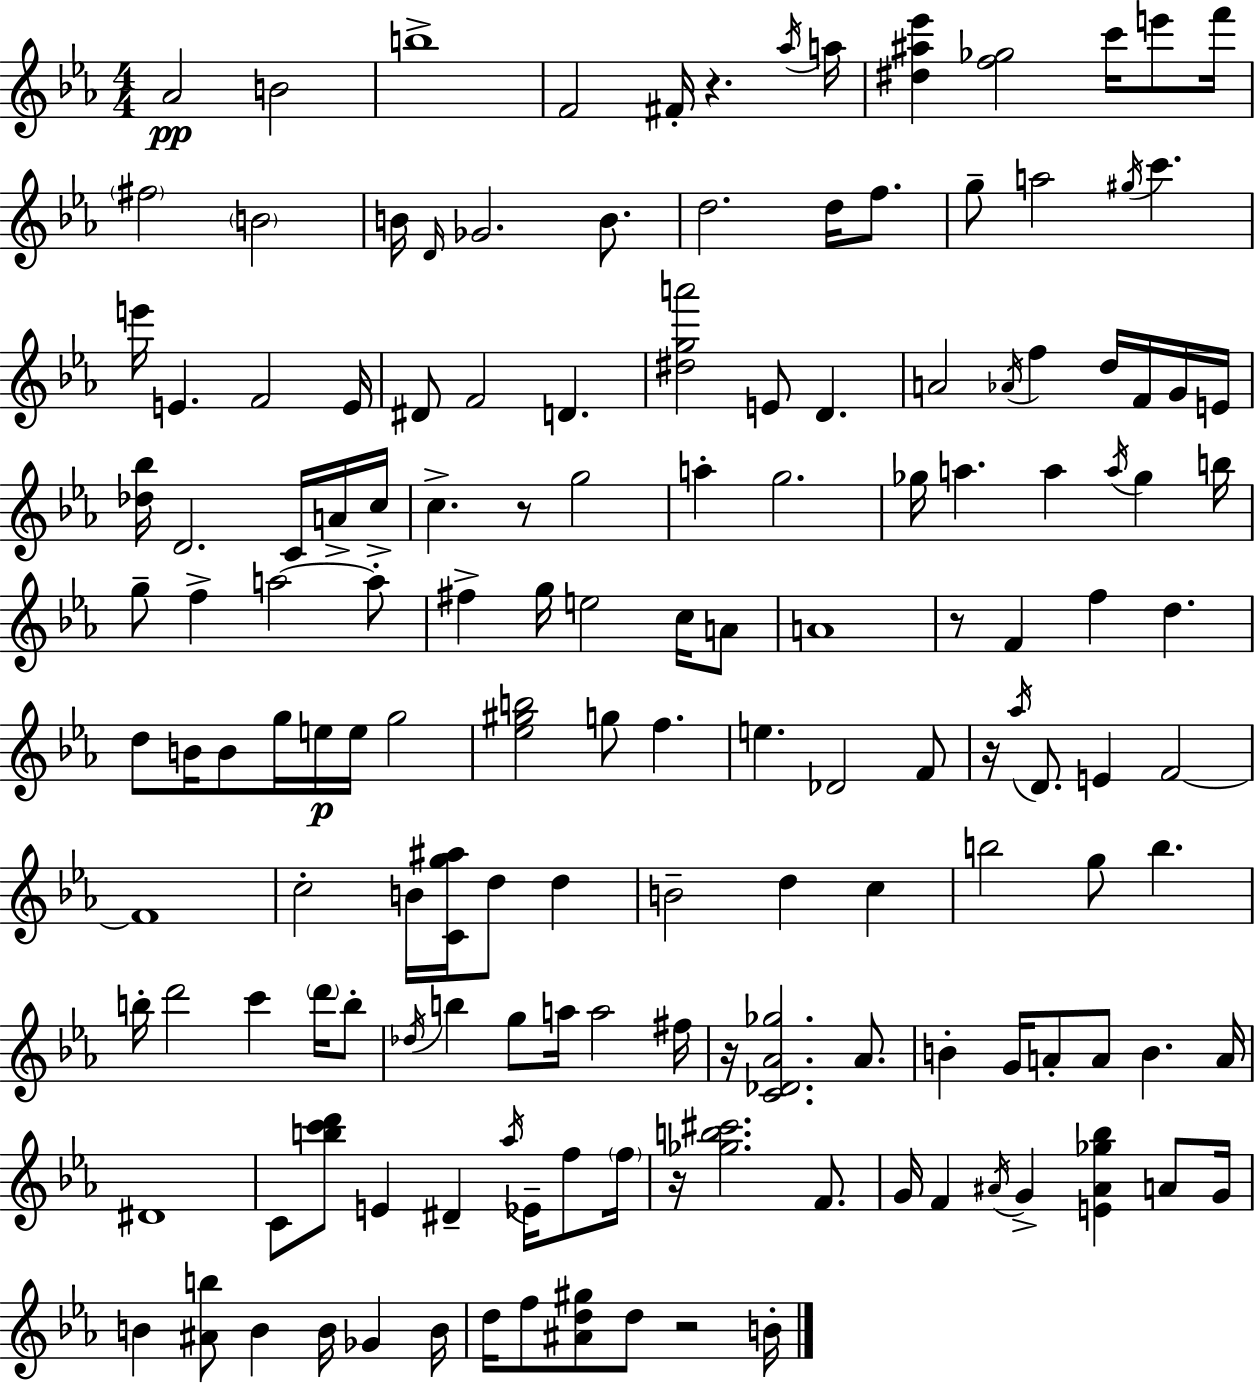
X:1
T:
M:4/4
L:1/8
K:Cm
!pp!A4 =B4 | !accent!=b8 | F4 .^F/2 z3 {/a/2} =a/2 | [^d^ae']2 [f_g]4 c'/2 =e' f'/2 |
^f4 =B4 | =B/2 {D/2} _G6 =B3/2 | d6 d/2 f3/2 | !tenuto!g =a4 {/^g/2} c'3 |
=e'/2 =E3 F4 =E/2 | ^D F4 =D3 | [^dg=a']4 =E =D3 | =A4 {/_A/2} f2 d/2 F/2 G/2 =E/2 |
[_db]/2 =D6 C/2 !accent!=A/2 !accent!c/2 | !accent!c3 z g4 | .=a2 g6 | _g/2 =a3 =a2 {/=a/2} _g2 =b/2 |
!tenuto!g !accent!f2 =a4- .=a | !accent!^f2 g/2 =e4 c/2 =A | =A8 | z F2 f2 d3 |
d =B/2 =B g/2 !p!=e/2 =e/2 g4 | [e^g=b]4 =g f3 | =e3 _D4 F | z/2 {/a/2} D3/2 =E2 F4- |
F8 | .c4 =B/2 [Cg^a]/2 d d2 | !tenuto!=B4 d2 c2 | =b4 g =b3 |
.=b/2 d'4 c'2 d'/2 .=b | {/_d/2} =b2 g =a/2 =a4 ^f/2 | z/2 [C_DA_g]6 A3/2 | .=B2 G/2 .=A =A =B3 =A/2 |
^D8 | C [=bc'd'] =E2 !tenuto!^D2 {/a/2} !tenuto!_E/2 f f/2 | z/2 [_g=b^c']6 F3/2 | G/2 F2 {/^A/2} !accent!G2 [=E^A_gb]2 =A =G/2 |
=B2 [^A=b] =B2 =B/2 _G2 =B/2 | d/2 f [^Ad^g] d z4 .=B/2 |]